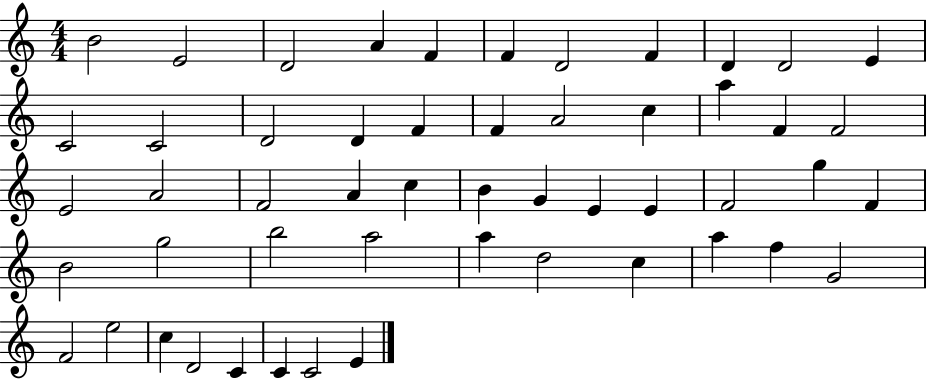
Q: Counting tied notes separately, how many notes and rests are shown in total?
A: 52